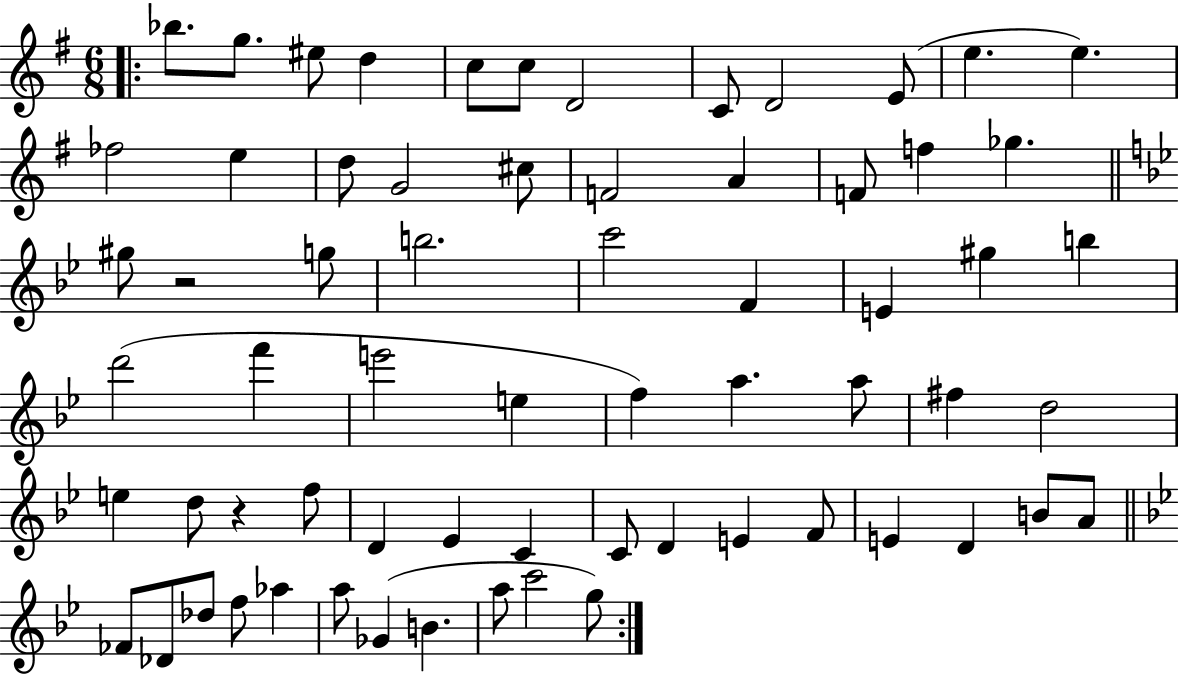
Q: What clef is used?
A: treble